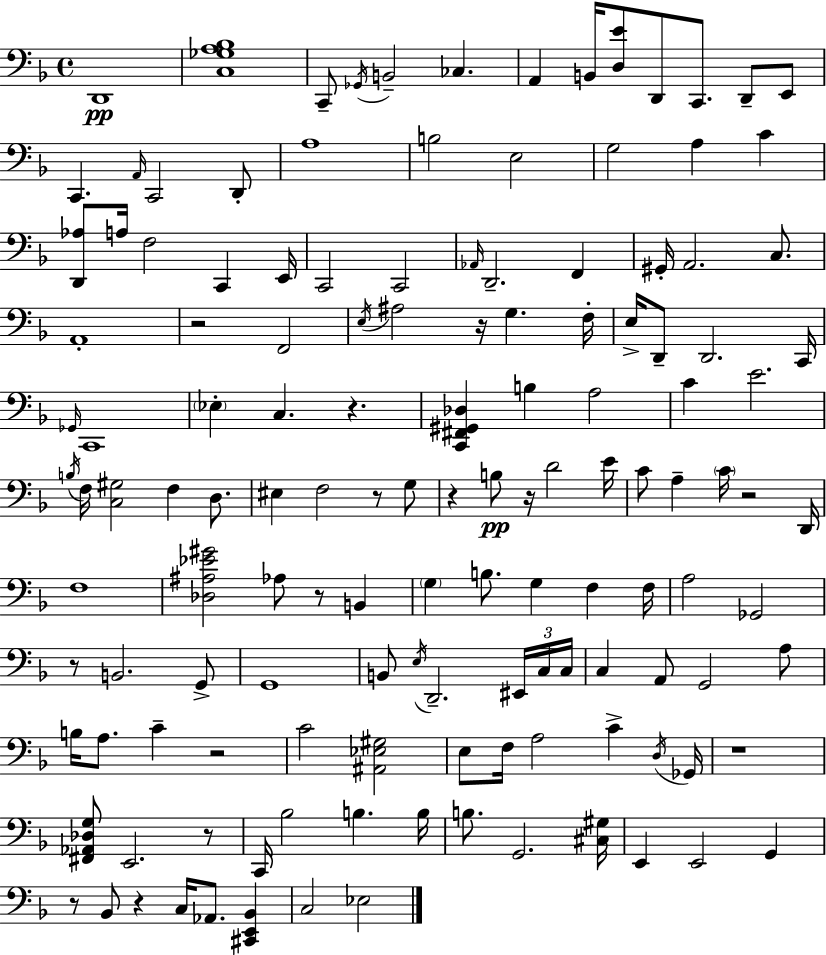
{
  \clef bass
  \time 4/4
  \defaultTimeSignature
  \key d \minor
  d,1\pp | <c ges a bes>1 | c,8-- \acciaccatura { ges,16 } b,2-- ces4. | a,4 b,16 <d e'>8 d,8 c,8. d,8-- e,8 | \break c,4. \grace { a,16 } c,2 d,8-. | a1 | b2 e2 | g2 a4 c'4 | \break <d, aes>8 a16 f2 c,4 e,16 | c,2 c,2 | \grace { aes,16 } d,2.-- f,4 | gis,16-. a,2. c8. | \break a,1-. | r2 f,2 | \acciaccatura { e16 } ais2 r16 g4. f16-. | e16-> d,8-- d,2. c,16 | \break \grace { ges,16 } c,1 | \parenthesize ees4-. c4. r4. | <c, fis, gis, des>4 b4 a2 | c'4 e'2. | \break \acciaccatura { b16 } f16 <c gis>2 f4 d8. | eis4 f2 r8 g8 | r4 b8\pp r16 d'2 e'16 | c'8 a4-- \parenthesize c'16 r2 d,16 | \break f1 | <des ais ees' gis'>2 aes8 r8 b,4 | \parenthesize g4 b8. g4 f4 f16 | a2 ges,2 | \break r8 b,2. g,8-> | g,1 | b,8 \acciaccatura { e16 } d,2.-- \tuplet 3/2 { eis,16 c16 c16 } | c4 a,8 g,2 a8 | \break b16 a8. c'4-- r2 | c'2 <ais, ees gis>2 | e8 f16 a2 c'4-> \acciaccatura { d16 } ges,16 | r1 | \break <fis, aes, des g>8 e,2. r8 | c,16 bes2 b4. b16 | b8. g,2. <cis gis>16 | e,4 e,2 g,4 | \break r8 bes,8 r4 c16 aes,8. <cis, e, bes,>4 | c2 ees2 | \bar "|."
}